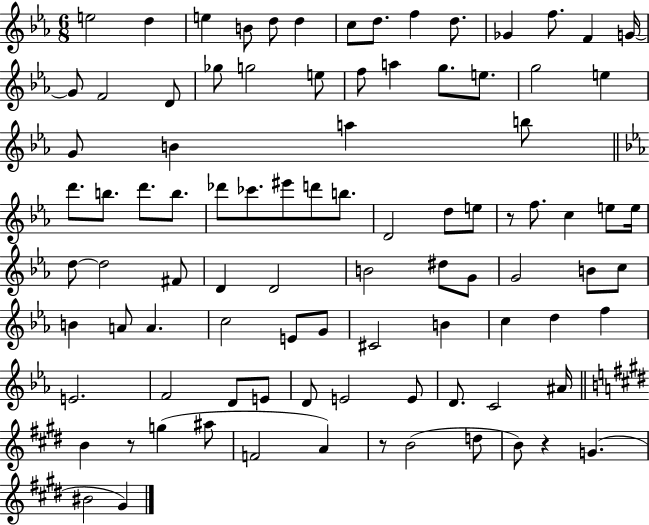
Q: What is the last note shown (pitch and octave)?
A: G#4